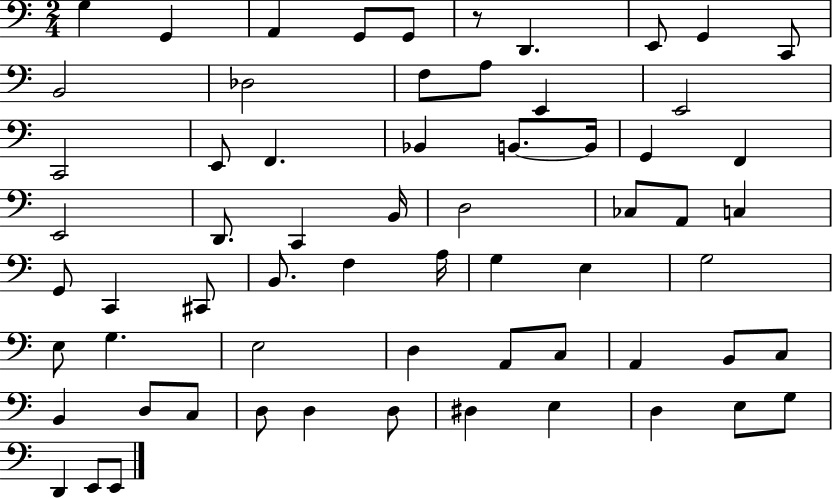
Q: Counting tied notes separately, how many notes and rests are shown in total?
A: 64